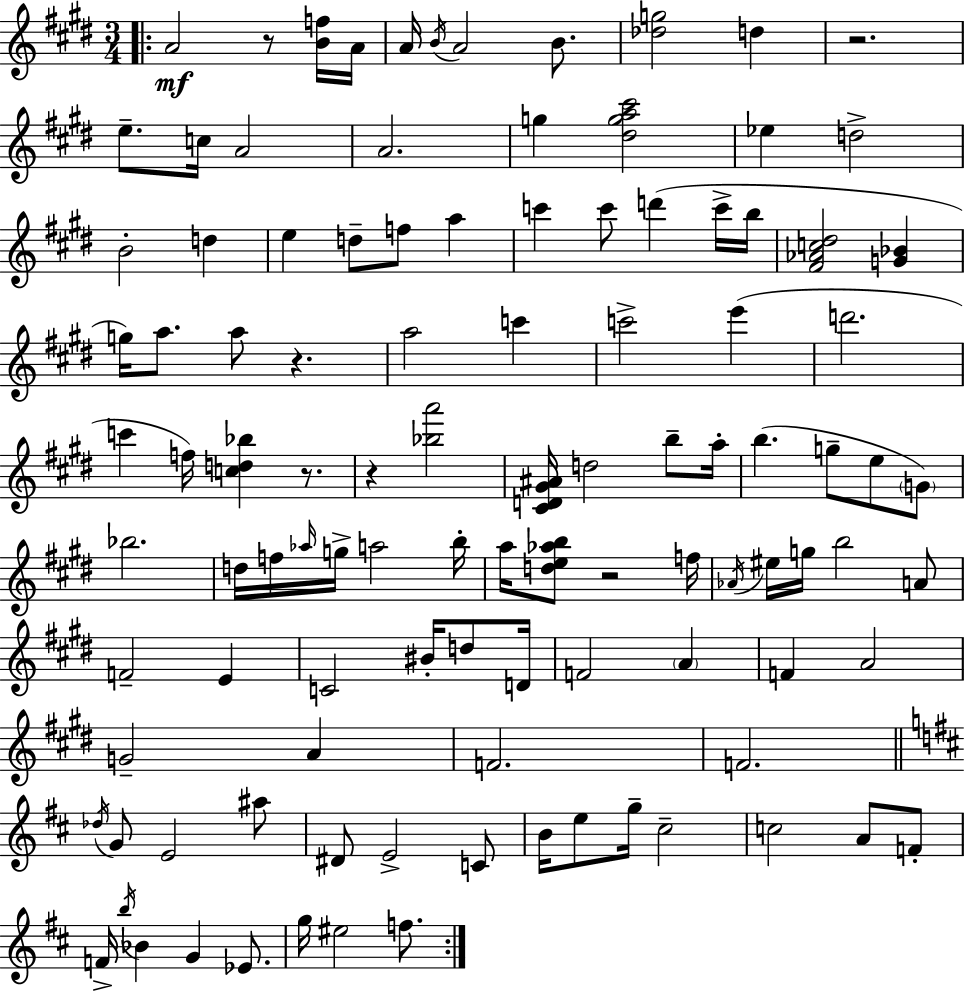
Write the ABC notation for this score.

X:1
T:
M:3/4
L:1/8
K:E
|: !mf!A4 z [B=f]/2 A/2 | A/2 {/B/2} A4 B3/2 | [_d=g]4 =d2 | z6 |
!tenuto!e3/2 =c/2 A4 | A6 | =g2 [d=gac']4 | _e2 !accent!=d4 |
.B4 =d2 | e2 !tenuto!=d =f a2 | =c'2 =c' (=d'2 !accent!=c'/2 b/2 | [F_A=cd]4 [=G_B]2 |
=g/2) a3/2 a z3 | a4 =c'2 | !accent!=c'4 (e'2 | =d'6 |
=c'2 =f/2) [=c=d_b]2 z3/2 | z2 [_ba']4 | [C=DG^A]/2 =d4 !tenuto!b .=a/2 | (b3 !tenuto!=g e =G) |
_b6 | =d/2 =f/2 {_a/2} !accent!=g/2 =a4 .b/2 | a/2 [=de_ab] z4 =f/2 | {/_A/2} ^e/2 =g/2 b4 =A |
!tenuto!=F4 E2 | =C4 .^B/2 =d =D/2 | =F4 A2 | =F2 A4 |
!tenuto!=G4 A2 | =F6 | =F6 ||
K:D
{/_d/2} G E4 ^a | ^D !accent!E4 =C | B/2 e !tenuto!g/2 !tenuto!c4 | =c4 A .=F |
!accent!=F/2 {/b/2} _B2 G2 _E3/2 | g/2 ^e4 =f3/2 :|